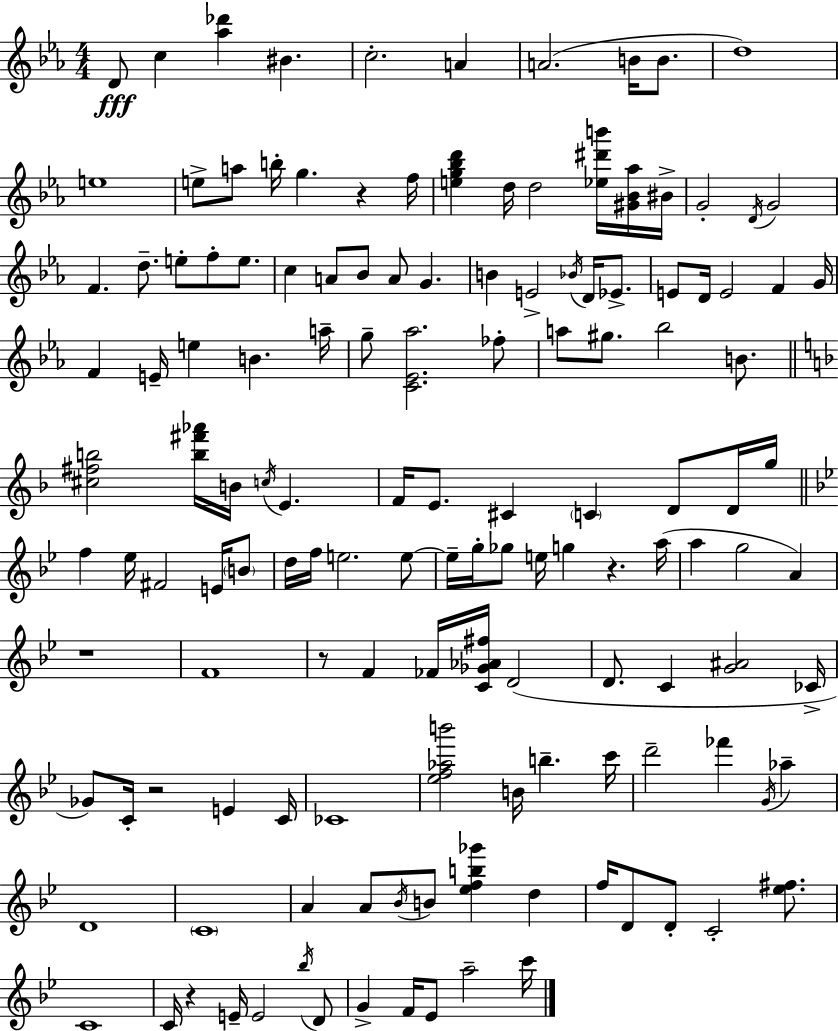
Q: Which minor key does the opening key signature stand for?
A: C minor